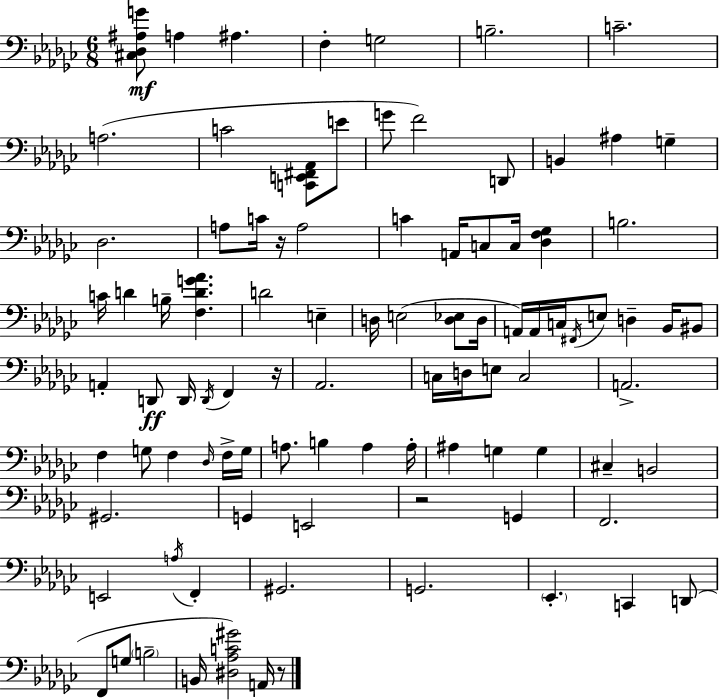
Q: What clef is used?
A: bass